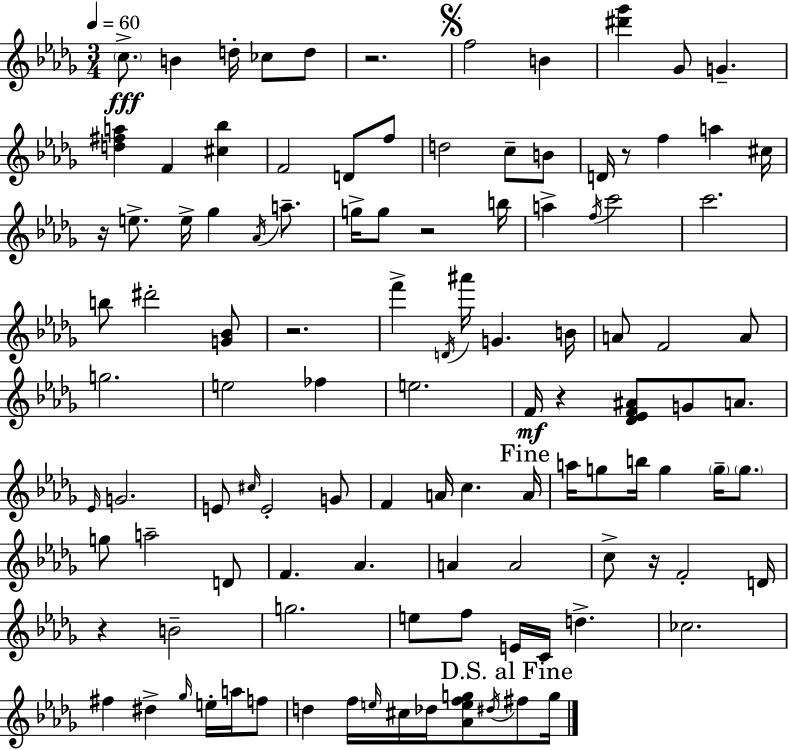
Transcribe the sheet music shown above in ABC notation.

X:1
T:
M:3/4
L:1/8
Q:1/4=60
K:Bbm
!fff!!accent!c3/2 =B2 .=d/2 _c =d | z6 !segno!| f4 =B2 | [^d'g']2 G !tenuto!=G3 |
[=d^f=a]2 =F2 [^cb]2 | F4 =D f | =d4 !tenuto!c =B | =D/2 z f2 =a2 ^c/2 |
z/2 !accent!=e3/2 !accent!=e/2 g2 {/A/2} !tenuto!=a3/2 | !accent!=g/2 =g z4 =b/2 | !accent!=a2 {/f/2} c'4 | c'6 |
=b .^d'4 [=G_B] | z6 | !accent!f'2 {/=D/2} ^a'/2 =G3 =B/2 | =A F4 =A |
=g6 | =e4 _f2 | =e6 | !mf!F/2 z2 [DEF^A] =G =A3/2 |
{E/2} =G6 | =E {^c/2} .=E4 =G | F2 =A/2 c3 =A/2 "^Fine"| =a/2 =g =b/2 =g2 !tenuto!=g/2 =g3/2 |
=g !tenuto!=a4 =D | F3 A3 | =A2 =A4 | !accent!c z/2 .F4 =D/2 |
z2 !tenuto!=B4 | =g6 | =e f =E/2 C/2 !accent!=d3 | _c6 |
^f2 !accent!^d2 {g/2} .=e/2 =a/2 =f | =d2 f/2 {=e/2} ^c/2 _d/2 [A=ef=g] {/^d/2} ^f =g/2 "^D.S. al Fine"|]